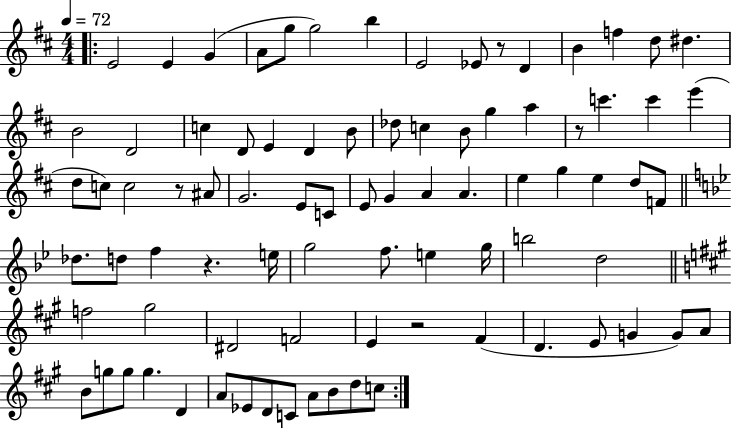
X:1
T:
M:4/4
L:1/8
Q:1/4=72
K:D
|: E4 E2 (G2 | A g g4) b2 | E4 _E z D2 | B2 =f2 d ^d3 |
B4 D4 | =c2 D E2 D2 B | _d =c2 B g2 a2 | z =c'3 =c'2 (e'2 |
d =c) =c4 z ^A | G6 E =C | E G2 A2 A3 | e2 g2 e2 d =F ||
K:Bb
_d3/2 =d f2 z3 =e/2 | g4 f3/2 =e2 g/2 | =b4 d4 ||
K:A
=f4 g4 | ^D4 =F4 | E2 z4 (F2 | D3 E =G2 =G) A |
B =g =g =g3 D2 | A _E D =C A B d =c :|